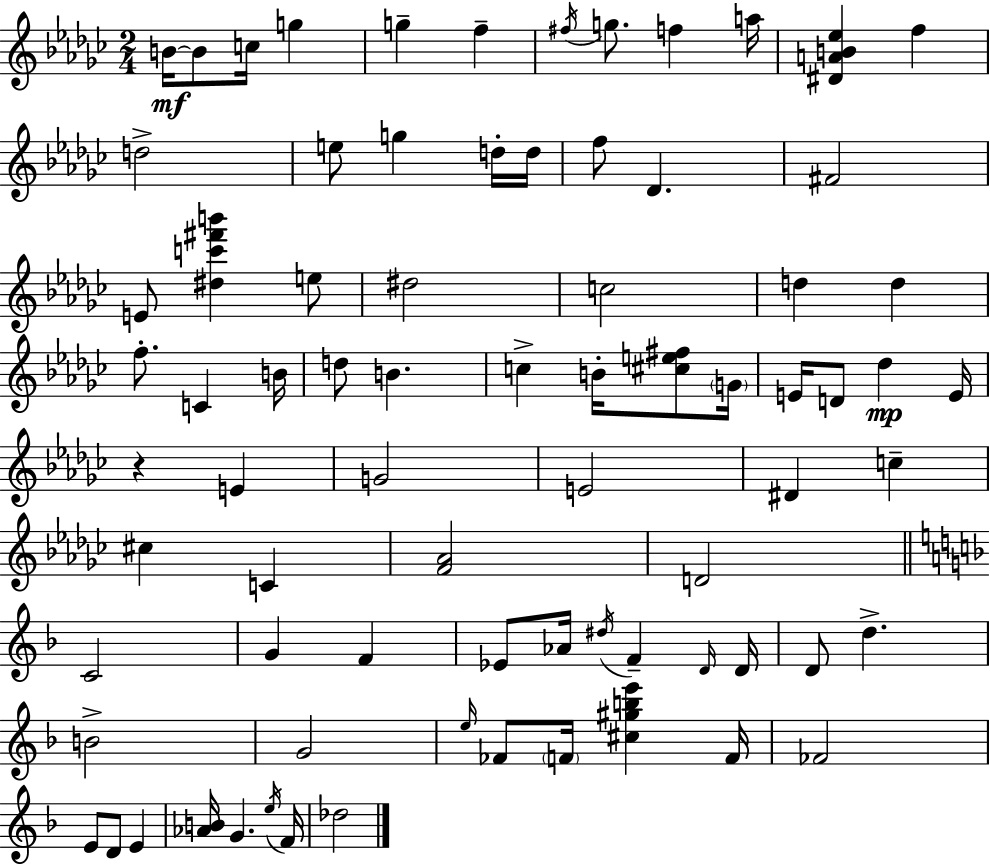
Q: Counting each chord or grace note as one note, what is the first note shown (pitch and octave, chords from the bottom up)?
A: B4